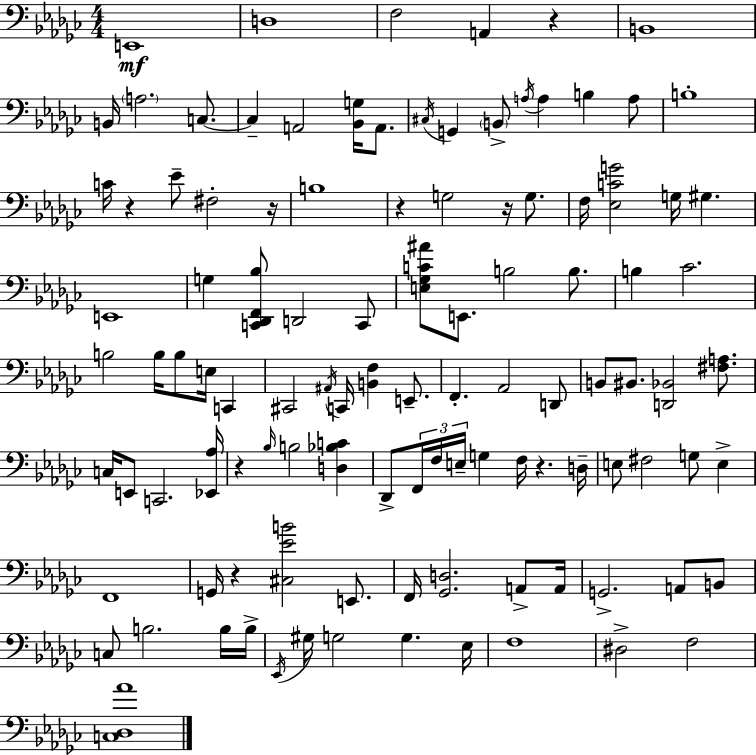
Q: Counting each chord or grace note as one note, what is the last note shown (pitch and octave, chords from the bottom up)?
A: [C3,Db3,Ab4]